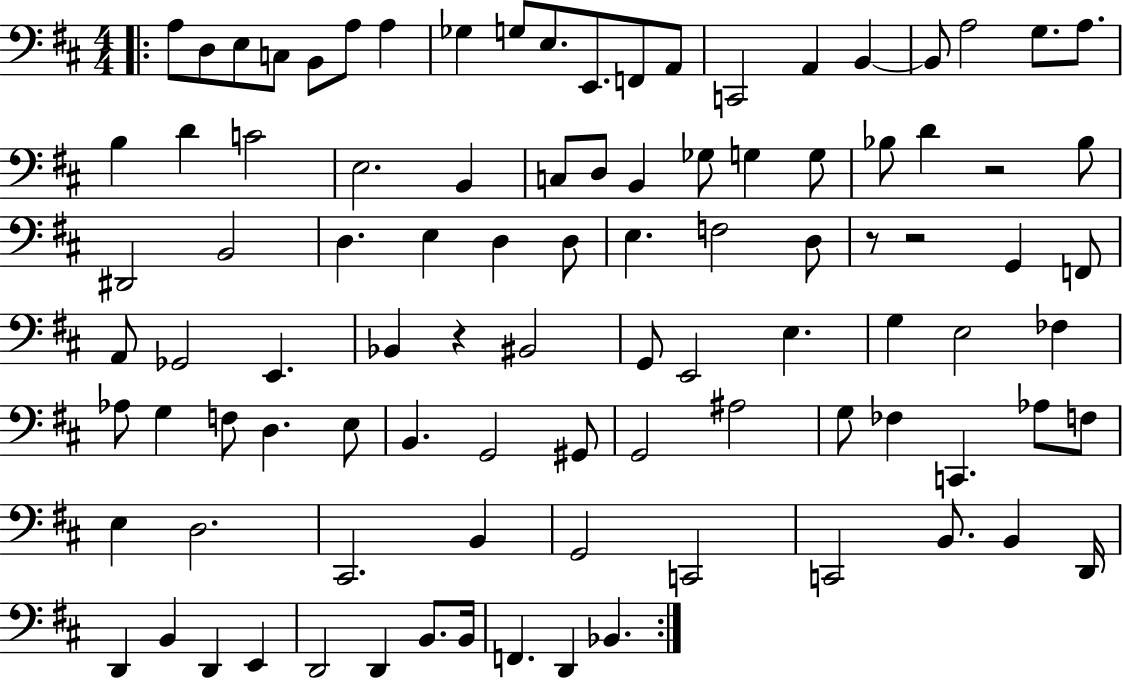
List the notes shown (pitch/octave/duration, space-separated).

A3/e D3/e E3/e C3/e B2/e A3/e A3/q Gb3/q G3/e E3/e. E2/e. F2/e A2/e C2/h A2/q B2/q B2/e A3/h G3/e. A3/e. B3/q D4/q C4/h E3/h. B2/q C3/e D3/e B2/q Gb3/e G3/q G3/e Bb3/e D4/q R/h Bb3/e D#2/h B2/h D3/q. E3/q D3/q D3/e E3/q. F3/h D3/e R/e R/h G2/q F2/e A2/e Gb2/h E2/q. Bb2/q R/q B#2/h G2/e E2/h E3/q. G3/q E3/h Fb3/q Ab3/e G3/q F3/e D3/q. E3/e B2/q. G2/h G#2/e G2/h A#3/h G3/e Fb3/q C2/q. Ab3/e F3/e E3/q D3/h. C#2/h. B2/q G2/h C2/h C2/h B2/e. B2/q D2/s D2/q B2/q D2/q E2/q D2/h D2/q B2/e. B2/s F2/q. D2/q Bb2/q.